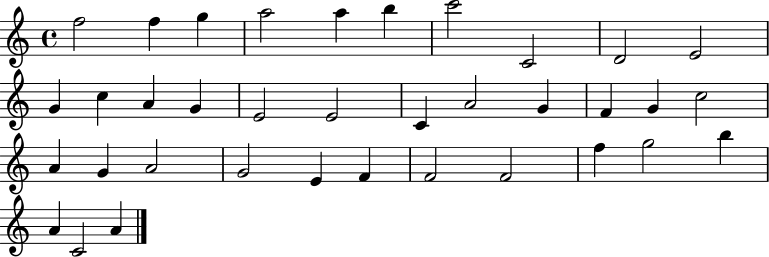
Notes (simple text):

F5/h F5/q G5/q A5/h A5/q B5/q C6/h C4/h D4/h E4/h G4/q C5/q A4/q G4/q E4/h E4/h C4/q A4/h G4/q F4/q G4/q C5/h A4/q G4/q A4/h G4/h E4/q F4/q F4/h F4/h F5/q G5/h B5/q A4/q C4/h A4/q